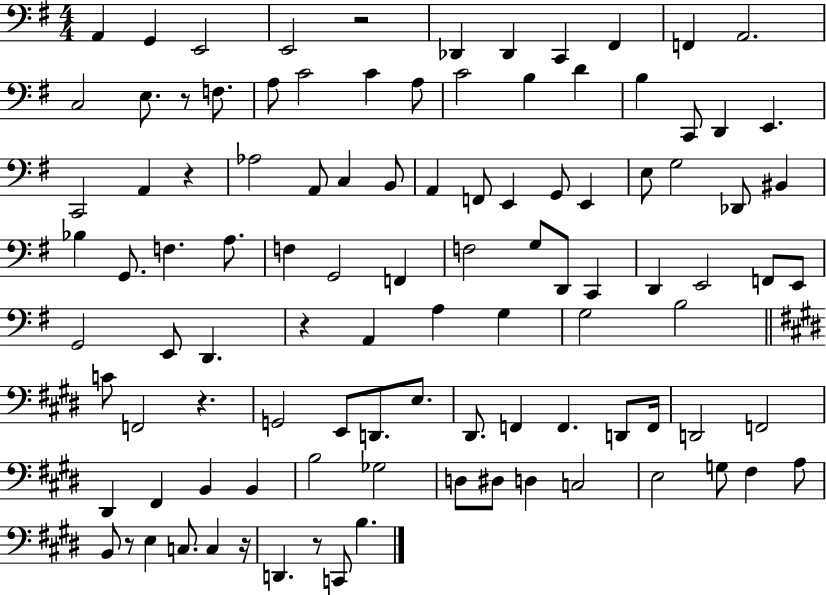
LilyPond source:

{
  \clef bass
  \numericTimeSignature
  \time 4/4
  \key g \major
  a,4 g,4 e,2 | e,2 r2 | des,4 des,4 c,4 fis,4 | f,4 a,2. | \break c2 e8. r8 f8. | a8 c'2 c'4 a8 | c'2 b4 d'4 | b4 c,8 d,4 e,4. | \break c,2 a,4 r4 | aes2 a,8 c4 b,8 | a,4 f,8 e,4 g,8 e,4 | e8 g2 des,8 bis,4 | \break bes4 g,8. f4. a8. | f4 g,2 f,4 | f2 g8 d,8 c,4 | d,4 e,2 f,8 e,8 | \break g,2 e,8 d,4. | r4 a,4 a4 g4 | g2 b2 | \bar "||" \break \key e \major c'8 f,2 r4. | g,2 e,8 d,8. e8. | dis,8. f,4 f,4. d,8 f,16 | d,2 f,2 | \break dis,4 fis,4 b,4 b,4 | b2 ges2 | d8 dis8 d4 c2 | e2 g8 fis4 a8 | \break b,8 r8 e4 c8. c4 r16 | d,4. r8 c,8 b4. | \bar "|."
}